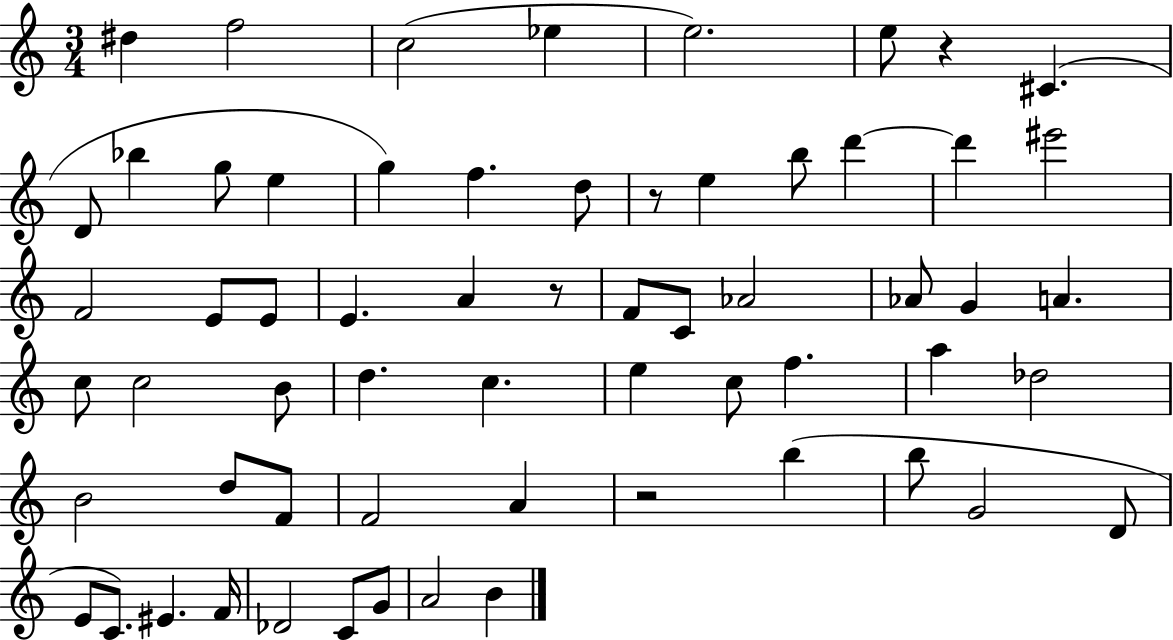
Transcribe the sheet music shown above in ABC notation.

X:1
T:
M:3/4
L:1/8
K:C
^d2 f4 | (c4 _e2 | e6) | e z2 (^C3 |
D _b2 g e2 | g2) f3 d | z e2 b d'2- | d'2 ^e'4 |
F4 E E | E3 A2 z | F C _A4 | _A G2 =A3 |
c c4 B | d3 c3 | e2 c f3 | a2 _d4 |
B4 d F | F4 A2 | z4 (b2 | b G4 D |
E C3/2) ^E3 F/2 | _D4 C G | A4 B2 |]